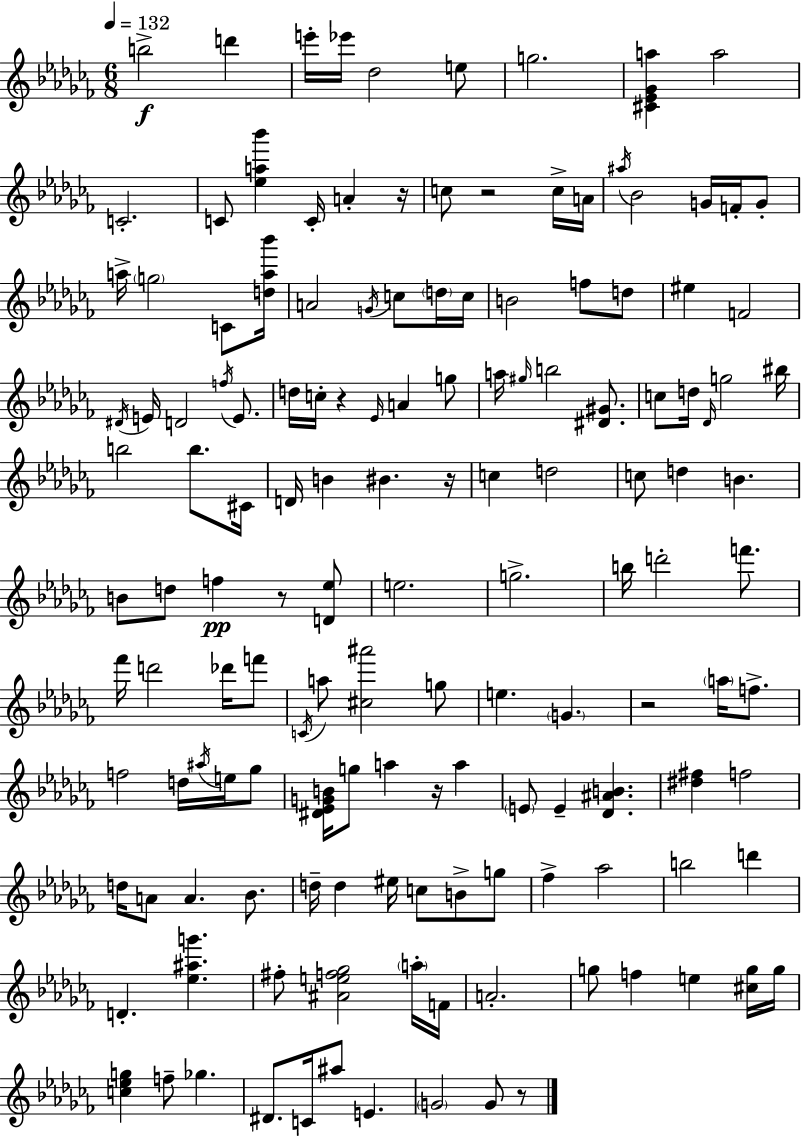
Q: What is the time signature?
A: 6/8